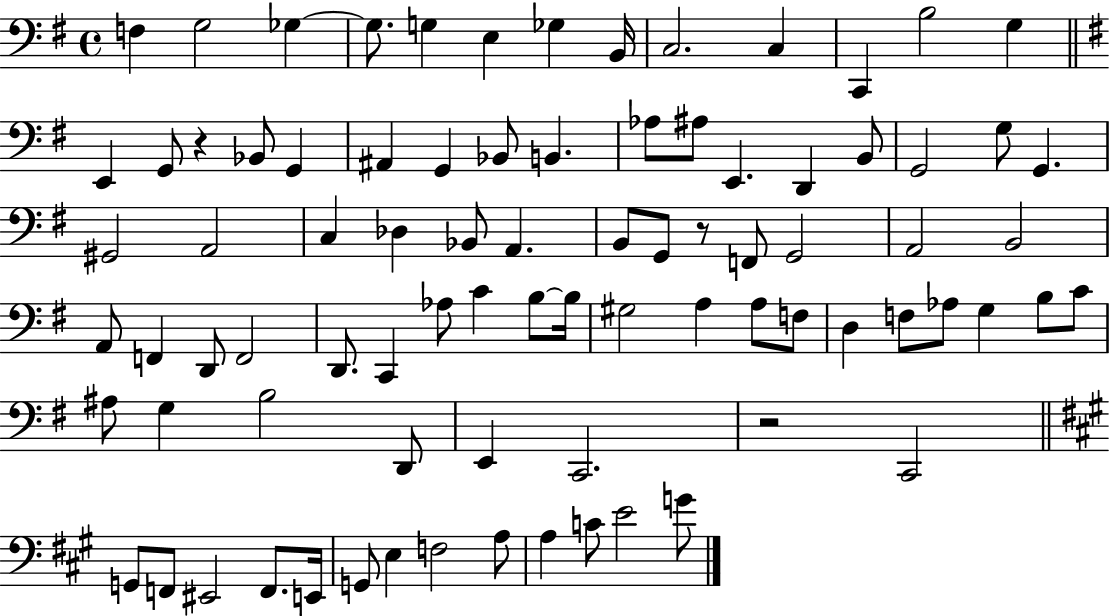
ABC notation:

X:1
T:
M:C
L:1/8
K:G clef=bass
=F,2 G,4 _G,2- | _G,3/2 =G,2 E,2 _G,2 B,,/2 | C,6 C,2 | C,,2 B,4 G,2 ||
K:Em clef=bass
E,,2 G,, z2 _B,, G,,2 | ^A,,2 G,,2 _B,, =B,,3 | _A, ^A, E,,3 D,,2 B,, | G,,4 G, G,,3 |
^G,,4 A,,4 | C,2 _D,2 _B,, A,,3 | B,, G,, z =F,, G,,4 | A,,4 B,,4 |
A,, =F,,2 D,, =F,,4 | D,,3/2 C,,2 _A, C2 B,- B,/2 | ^G,4 A,2 A, =F, | D,2 =F, _A, G,2 B, C |
^A, G,2 B,4 D,, | E,,2 C,,6 | z4 C,,4 ||
K:A clef=bass
=G,, =F,, ^E,,4 =F,,3/2 =E,,/2 | =G,, E,2 =F,4 A, | A,2 =C E4 =G |]